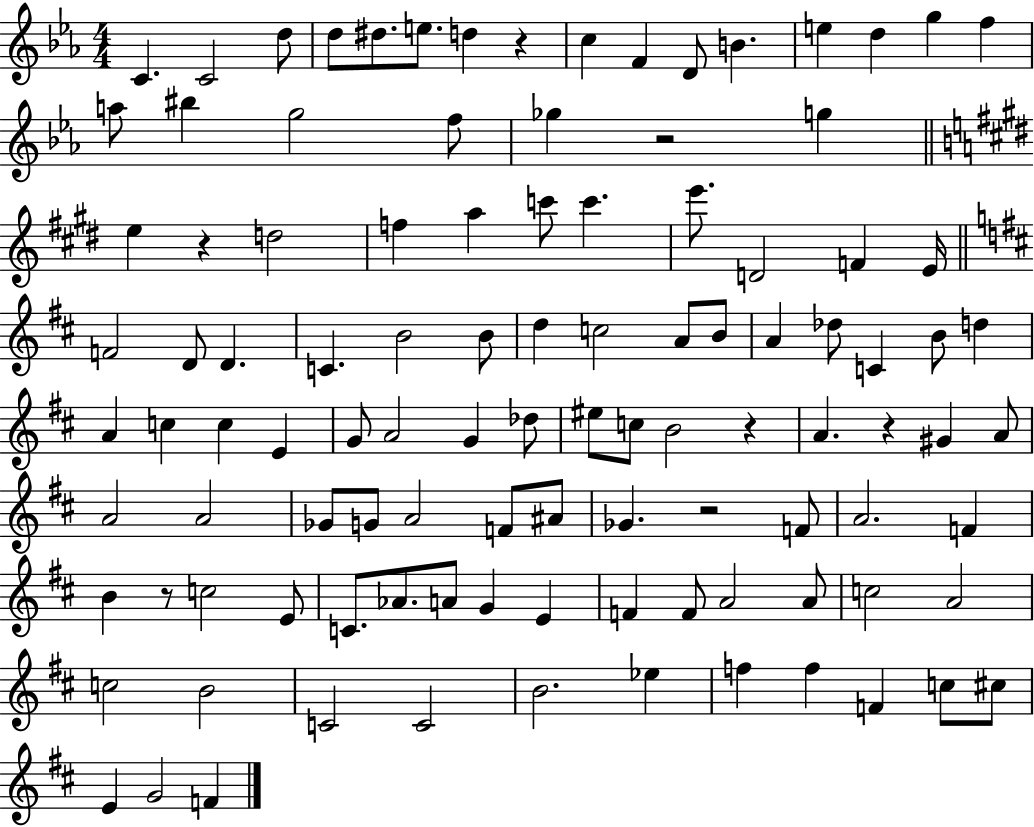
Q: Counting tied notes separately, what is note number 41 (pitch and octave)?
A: B4